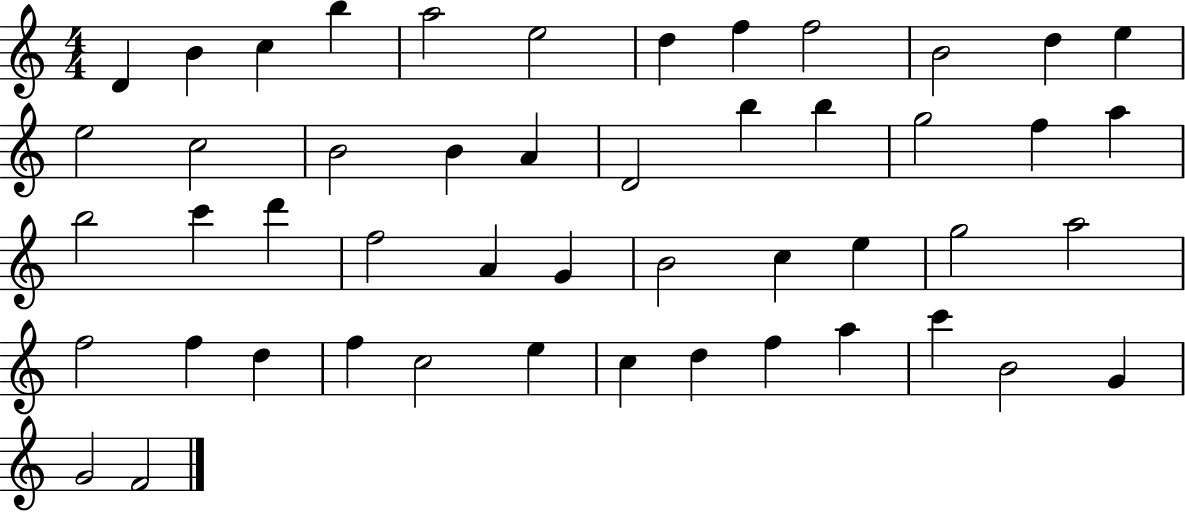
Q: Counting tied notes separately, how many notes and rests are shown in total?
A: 49